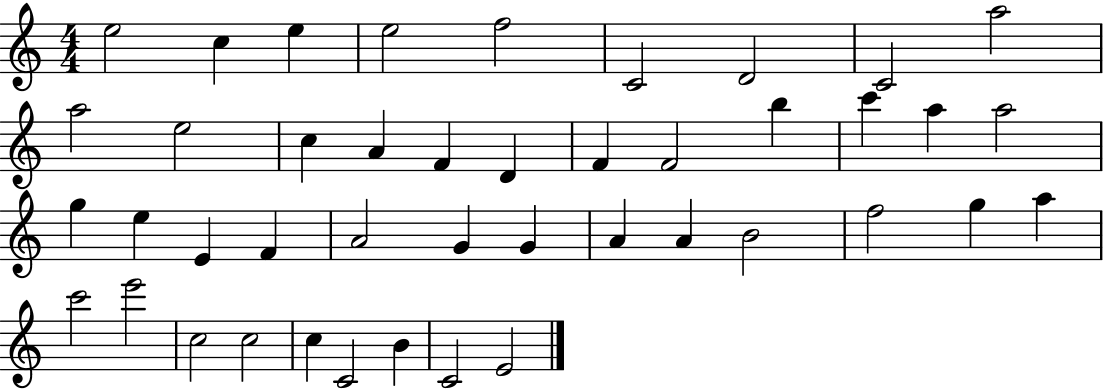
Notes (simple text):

E5/h C5/q E5/q E5/h F5/h C4/h D4/h C4/h A5/h A5/h E5/h C5/q A4/q F4/q D4/q F4/q F4/h B5/q C6/q A5/q A5/h G5/q E5/q E4/q F4/q A4/h G4/q G4/q A4/q A4/q B4/h F5/h G5/q A5/q C6/h E6/h C5/h C5/h C5/q C4/h B4/q C4/h E4/h